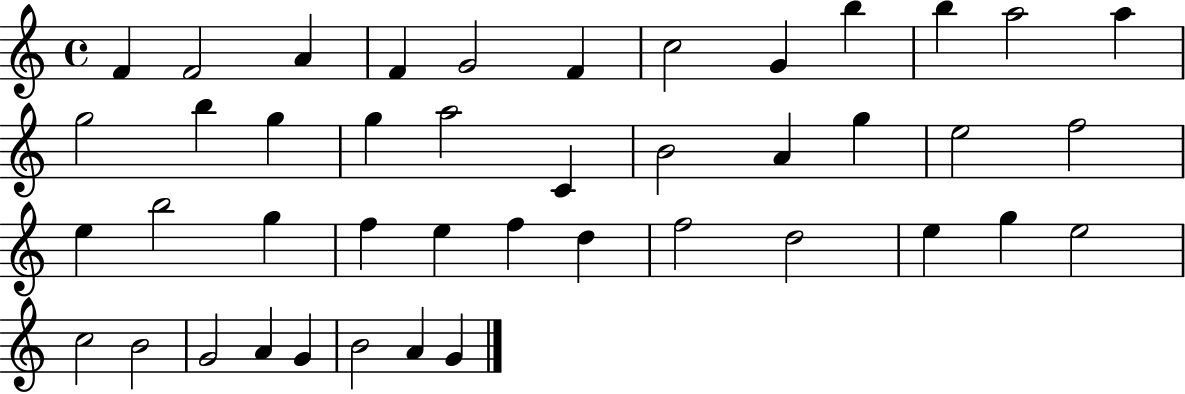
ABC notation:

X:1
T:
M:C
L:1/8
K:C
F2 F4 A2 | F2 G4 F2 | c4 G2 b2 | b2 a4 a2 |
g4 b2 g2 | g2 a4 C2 | B4 A2 g2 | e4 f4 |
e2 b4 g2 | f2 e2 f2 d2 | f4 d4 | e2 g2 e4 |
c4 B4 | G4 A2 G2 | B4 A2 G2 |]